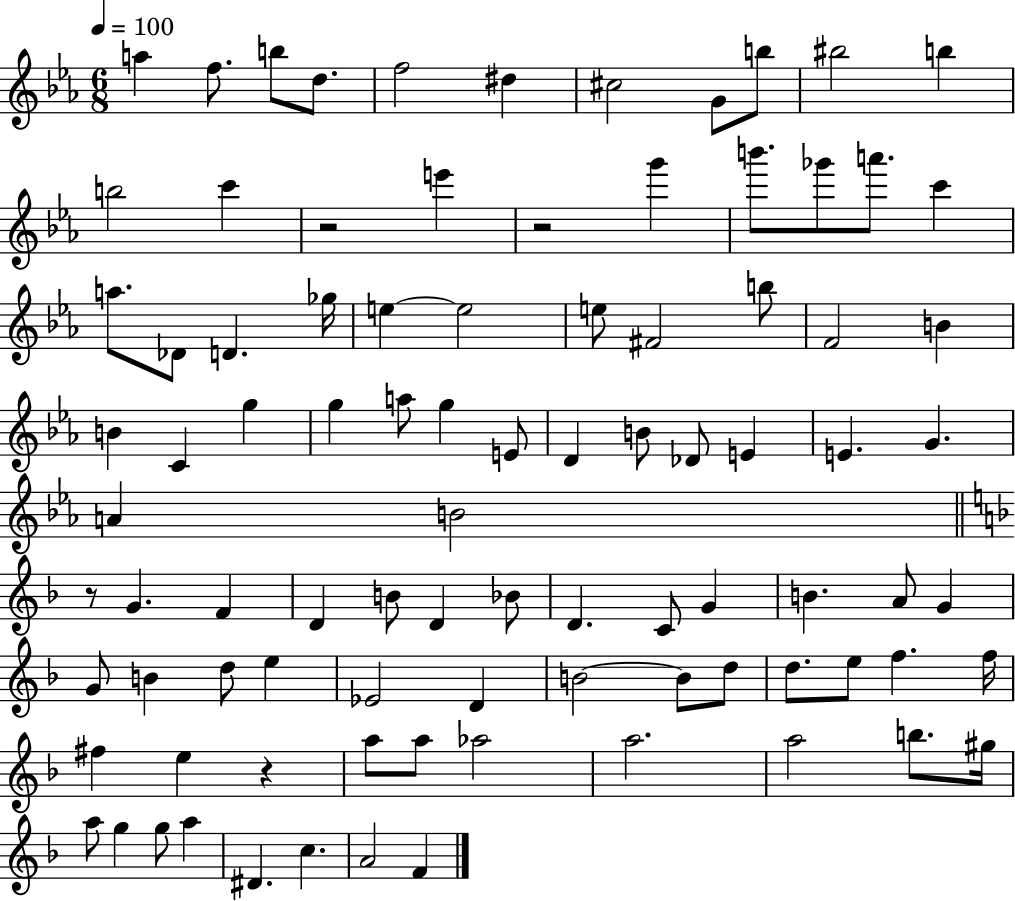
{
  \clef treble
  \numericTimeSignature
  \time 6/8
  \key ees \major
  \tempo 4 = 100
  a''4 f''8. b''8 d''8. | f''2 dis''4 | cis''2 g'8 b''8 | bis''2 b''4 | \break b''2 c'''4 | r2 e'''4 | r2 g'''4 | b'''8. ges'''8 a'''8. c'''4 | \break a''8. des'8 d'4. ges''16 | e''4~ e''2 | e''8 fis'2 b''8 | f'2 b'4 | \break b'4 c'4 g''4 | g''4 a''8 g''4 e'8 | d'4 b'8 des'8 e'4 | e'4. g'4. | \break a'4 b'2 | \bar "||" \break \key d \minor r8 g'4. f'4 | d'4 b'8 d'4 bes'8 | d'4. c'8 g'4 | b'4. a'8 g'4 | \break g'8 b'4 d''8 e''4 | ees'2 d'4 | b'2~ b'8 d''8 | d''8. e''8 f''4. f''16 | \break fis''4 e''4 r4 | a''8 a''8 aes''2 | a''2. | a''2 b''8. gis''16 | \break a''8 g''4 g''8 a''4 | dis'4. c''4. | a'2 f'4 | \bar "|."
}